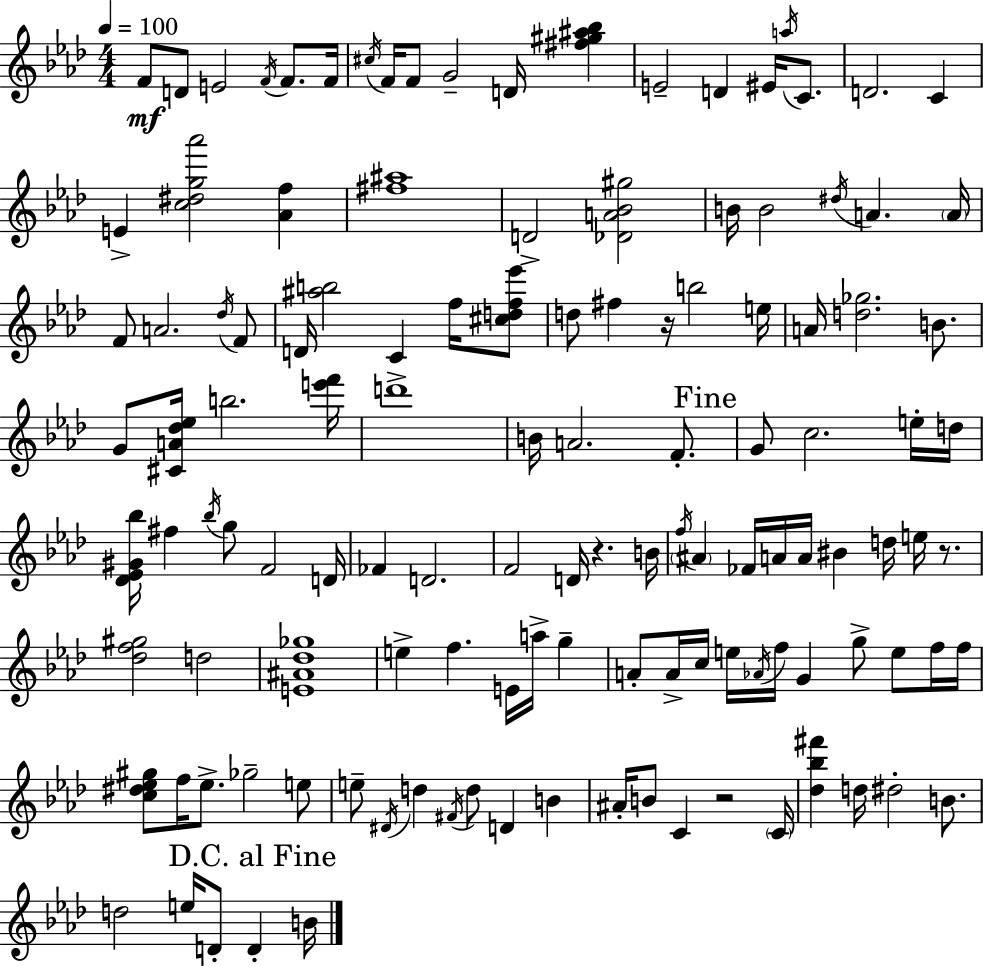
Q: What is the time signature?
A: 4/4